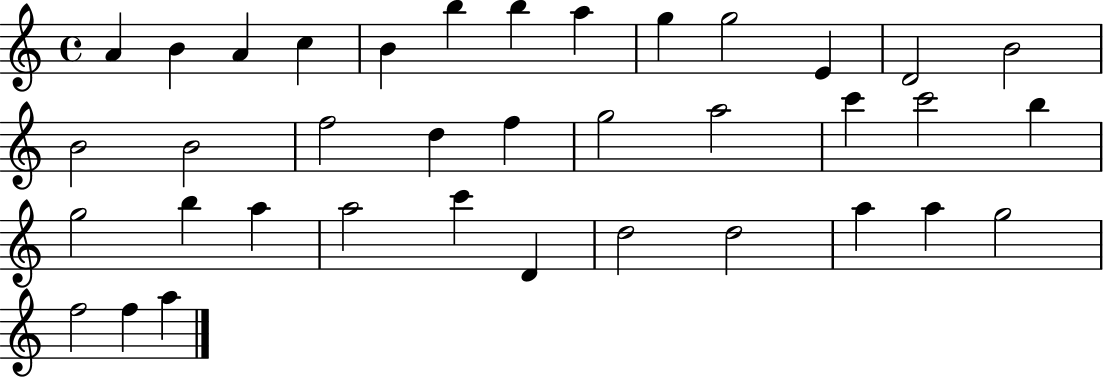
{
  \clef treble
  \time 4/4
  \defaultTimeSignature
  \key c \major
  a'4 b'4 a'4 c''4 | b'4 b''4 b''4 a''4 | g''4 g''2 e'4 | d'2 b'2 | \break b'2 b'2 | f''2 d''4 f''4 | g''2 a''2 | c'''4 c'''2 b''4 | \break g''2 b''4 a''4 | a''2 c'''4 d'4 | d''2 d''2 | a''4 a''4 g''2 | \break f''2 f''4 a''4 | \bar "|."
}